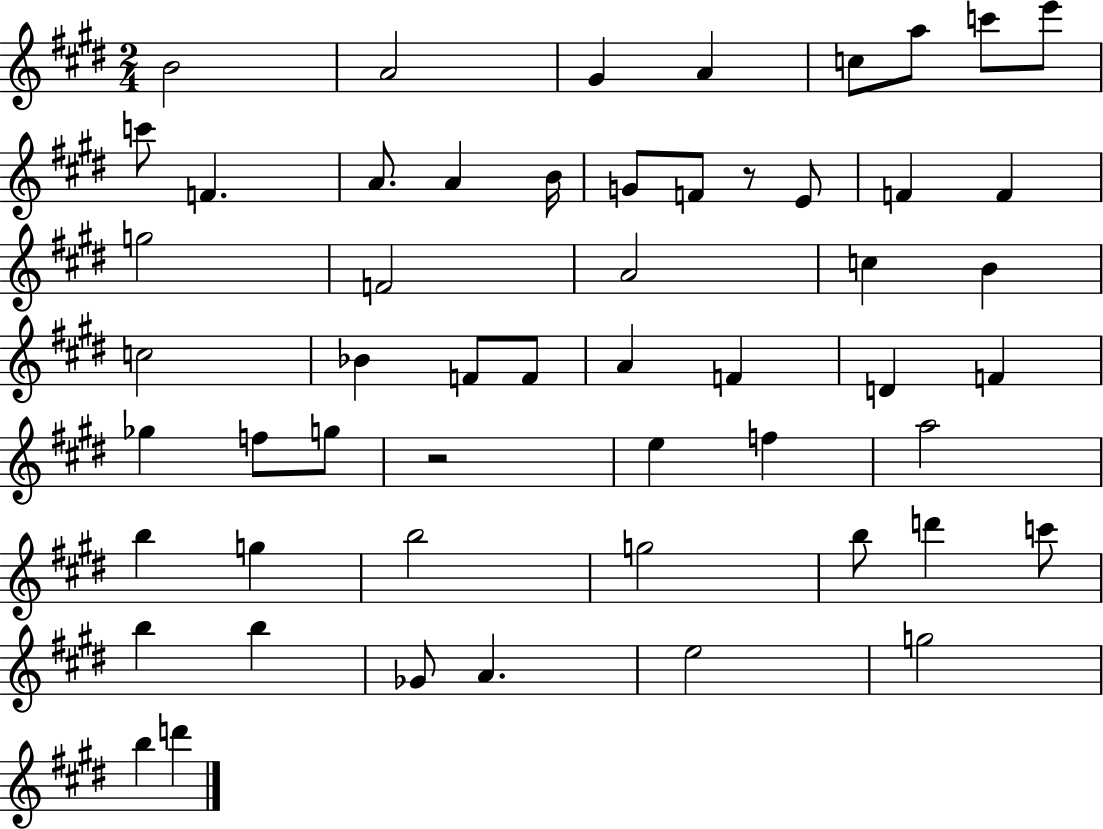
X:1
T:
M:2/4
L:1/8
K:E
B4 | A4 | G2 A2 | =c a =c' e' |
=c' =F3 | A3/2 A2 B/2 | =G =F z E | =F2 =F2 |
=g4 | =F4 | A4 | =c2 B2 |
=c4 | _B2 =F =F | A2 =F2 | =D2 =F2 |
_g2 =f =g | z4 | e2 =f2 | a4 |
b2 =g2 | b4 | =g4 | b =d'2 =c' |
b2 b2 | _G A3 | e4 | =g4 |
b2 =d'2 |]